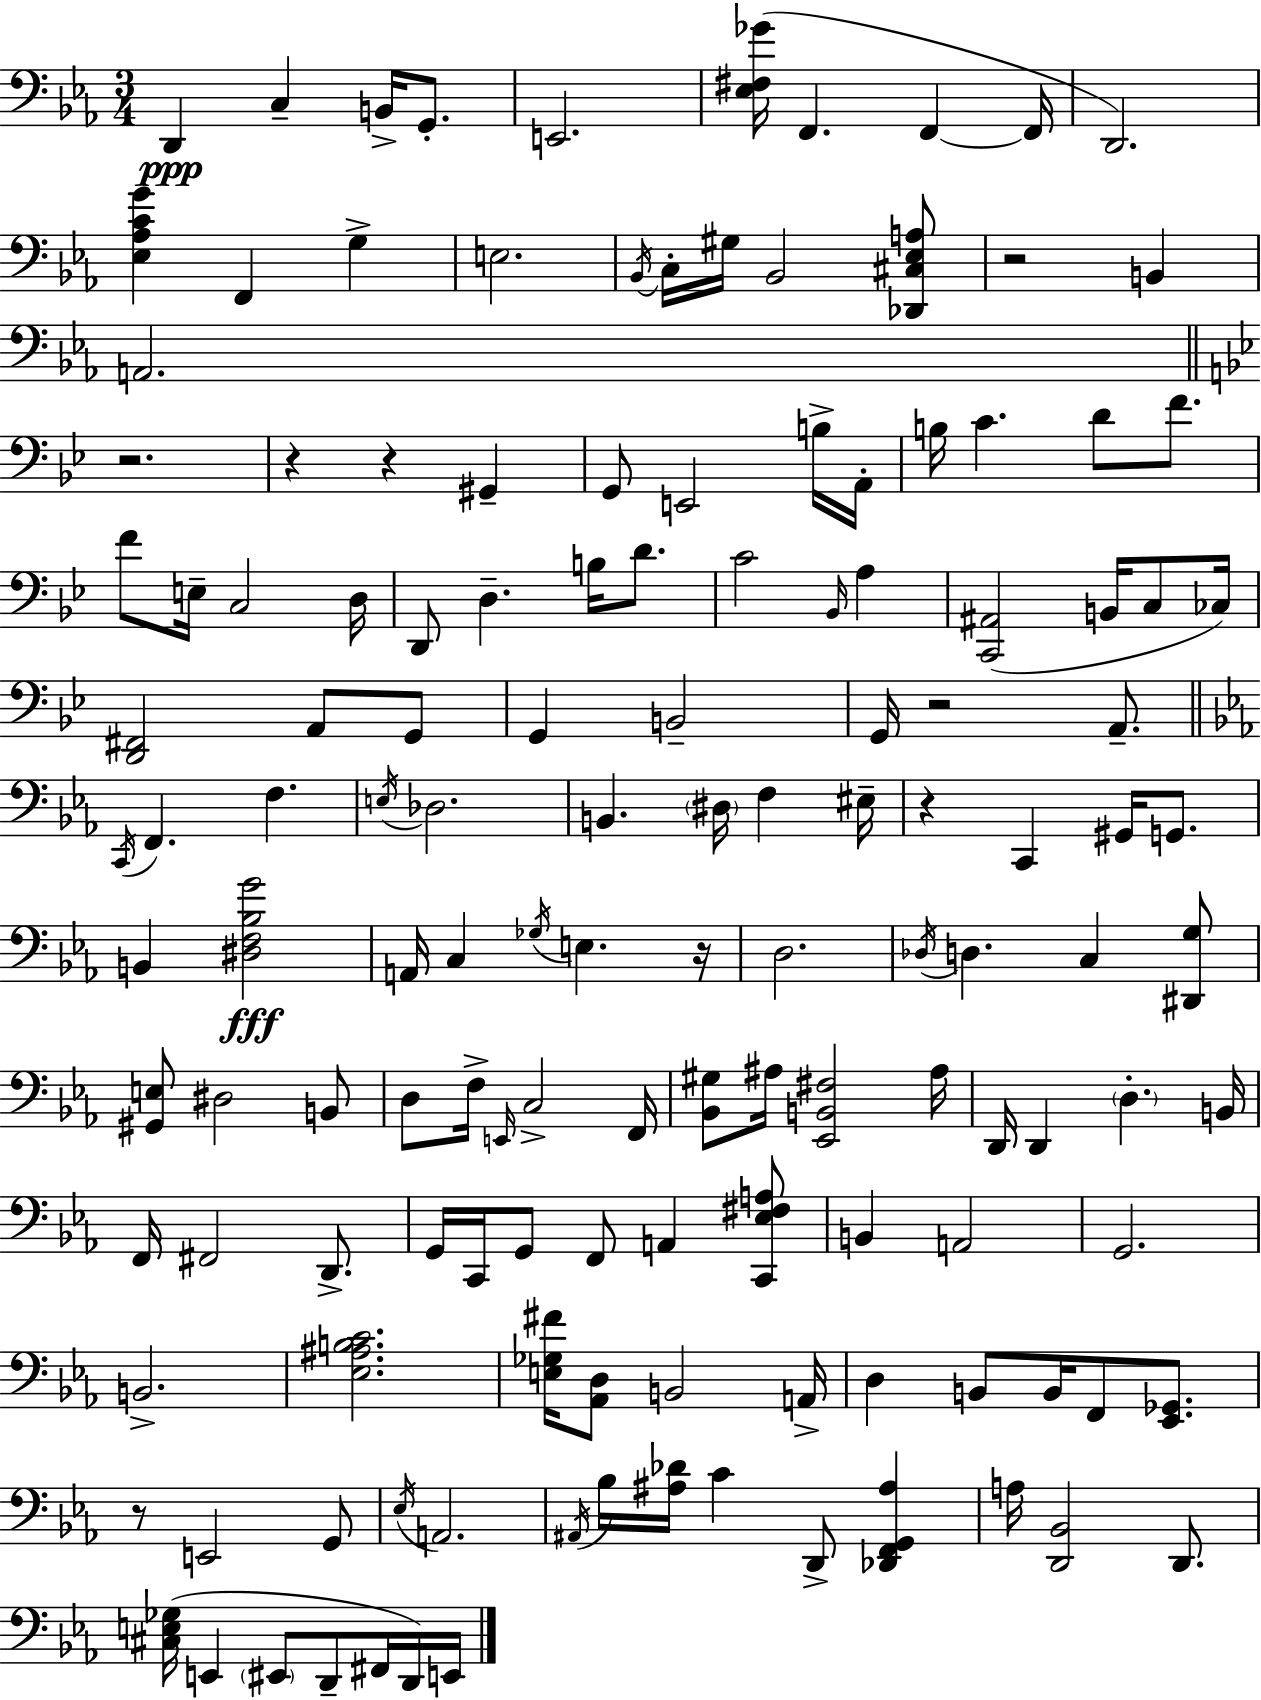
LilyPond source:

{
  \clef bass
  \numericTimeSignature
  \time 3/4
  \key ees \major
  d,4\ppp c4-- b,16-> g,8.-. | e,2. | <ees fis ges'>16( f,4. f,4~ f,16 | d,2.) | \break <ees aes c' g'>4 f,4 g4-> | e2. | \acciaccatura { bes,16 } c16-. gis16 bes,2 <des, cis ees a>8 | r2 b,4 | \break a,2. | \bar "||" \break \key g \minor r2. | r4 r4 gis,4-- | g,8 e,2 b16-> a,16-. | b16 c'4. d'8 f'8. | \break f'8 e16-- c2 d16 | d,8 d4.-- b16 d'8. | c'2 \grace { bes,16 } a4 | <c, ais,>2( b,16 c8 ces16) | \break <d, fis,>2 a,8 g,8 | g,4 b,2-- | g,16 r2 a,8.-- | \bar "||" \break \key ees \major \acciaccatura { c,16 } f,4. f4. | \acciaccatura { e16 } des2. | b,4. \parenthesize dis16 f4 eis16-- | r4 c,4 gis,16 g,8. | \break b,4 <dis f bes g'>2\fff | a,16 c4 \acciaccatura { ges16 } e4. r16 | d2. | \acciaccatura { des16 } d4. c4 <dis, g>8 | \break <gis, e>8 dis2 b,8 | d8 f16-> \grace { e,16 } c2-> f,16 | <bes, gis>8 ais16 <ees, b, fis>2 ais16 | d,16 d,4 \parenthesize d4.-. b,16 | \break f,16 fis,2 d,8.-> | g,16 c,16 g,8 f,8 a,4 <c, ees fis a>8 | b,4 a,2 | g,2. | \break b,2.-> | <ees ais b c'>2. | <e ges fis'>16 <aes, d>8 b,2 a,16-> | d4 b,8 b,16 f,8 <ees, ges,>8. | \break r8 e,2 g,8 | \acciaccatura { ees16 } a,2. | \acciaccatura { ais,16 } bes16 <ais des'>16 c'4 d,8-> <des, f, g, ais>4 | a16 <d, bes,>2 d,8. | \break <cis e ges>16( e,4 \parenthesize eis,8 d,8-- fis,16 d,16) e,16 | \bar "|."
}